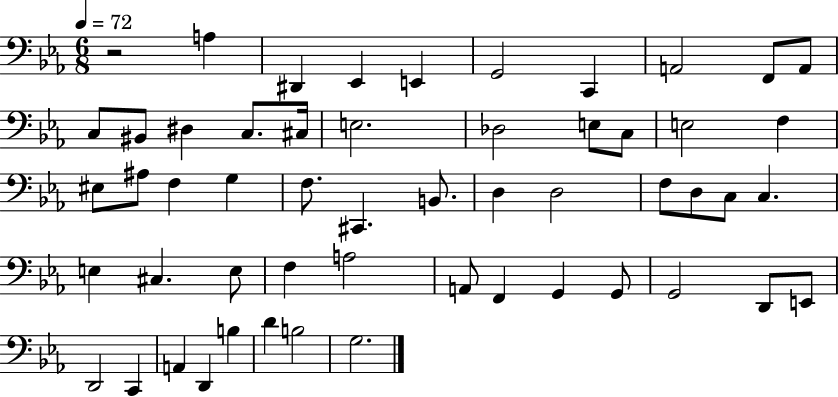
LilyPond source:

{
  \clef bass
  \numericTimeSignature
  \time 6/8
  \key ees \major
  \tempo 4 = 72
  r2 a4 | dis,4 ees,4 e,4 | g,2 c,4 | a,2 f,8 a,8 | \break c8 bis,8 dis4 c8. cis16 | e2. | des2 e8 c8 | e2 f4 | \break eis8 ais8 f4 g4 | f8. cis,4. b,8. | d4 d2 | f8 d8 c8 c4. | \break e4 cis4. e8 | f4 a2 | a,8 f,4 g,4 g,8 | g,2 d,8 e,8 | \break d,2 c,4 | a,4 d,4 b4 | d'4 b2 | g2. | \break \bar "|."
}